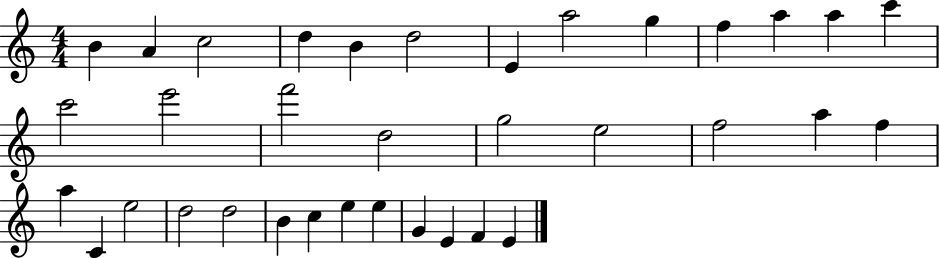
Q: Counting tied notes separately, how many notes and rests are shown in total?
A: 35